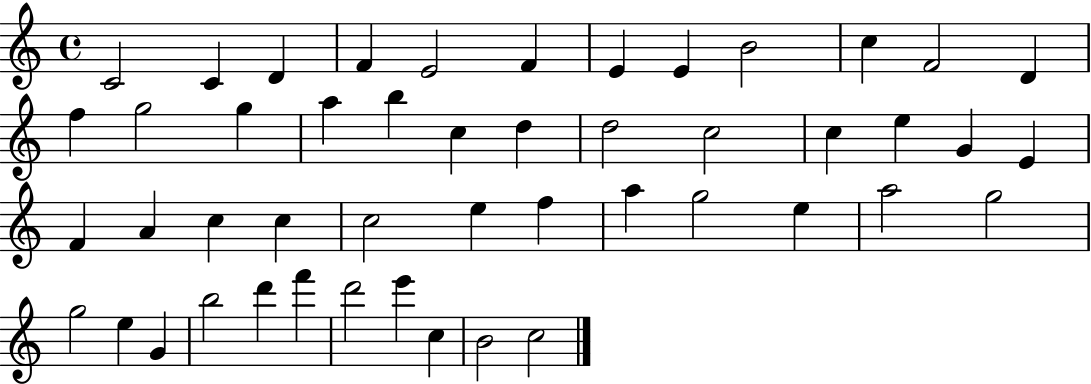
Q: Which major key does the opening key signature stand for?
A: C major